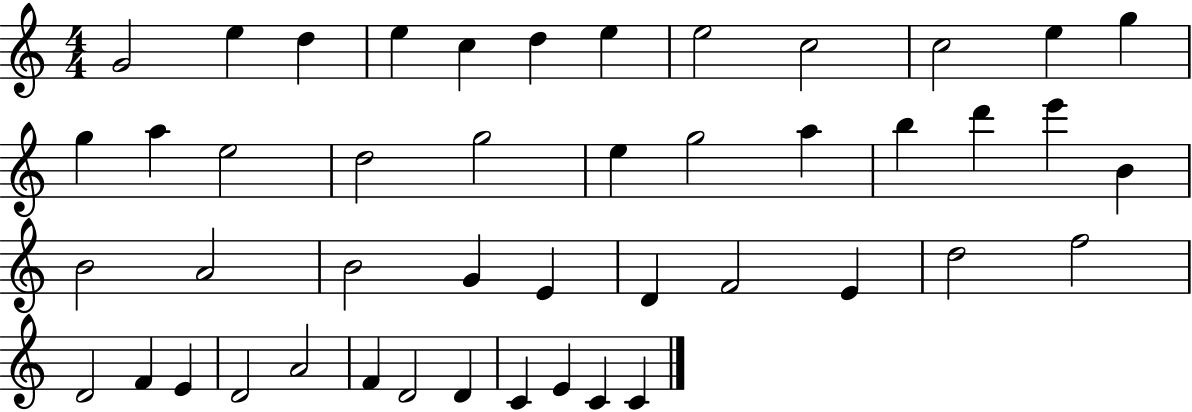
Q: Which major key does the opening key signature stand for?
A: C major